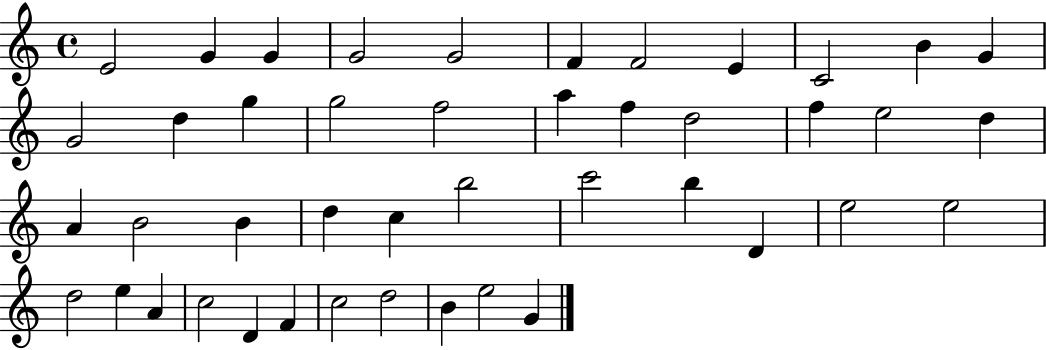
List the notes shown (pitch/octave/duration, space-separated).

E4/h G4/q G4/q G4/h G4/h F4/q F4/h E4/q C4/h B4/q G4/q G4/h D5/q G5/q G5/h F5/h A5/q F5/q D5/h F5/q E5/h D5/q A4/q B4/h B4/q D5/q C5/q B5/h C6/h B5/q D4/q E5/h E5/h D5/h E5/q A4/q C5/h D4/q F4/q C5/h D5/h B4/q E5/h G4/q